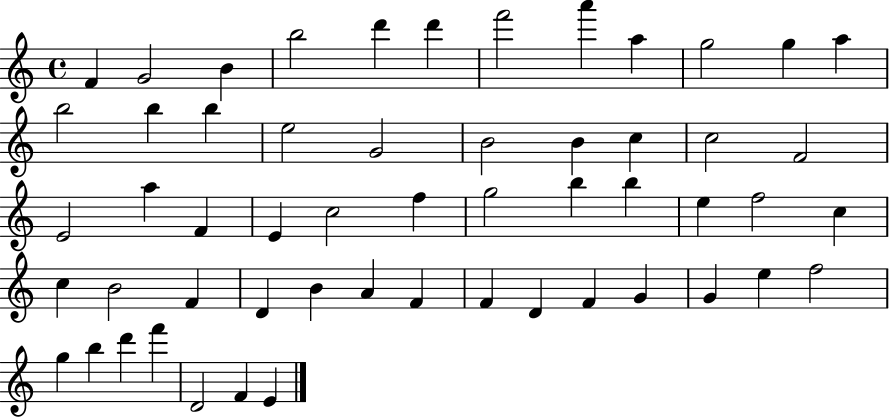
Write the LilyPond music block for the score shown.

{
  \clef treble
  \time 4/4
  \defaultTimeSignature
  \key c \major
  f'4 g'2 b'4 | b''2 d'''4 d'''4 | f'''2 a'''4 a''4 | g''2 g''4 a''4 | \break b''2 b''4 b''4 | e''2 g'2 | b'2 b'4 c''4 | c''2 f'2 | \break e'2 a''4 f'4 | e'4 c''2 f''4 | g''2 b''4 b''4 | e''4 f''2 c''4 | \break c''4 b'2 f'4 | d'4 b'4 a'4 f'4 | f'4 d'4 f'4 g'4 | g'4 e''4 f''2 | \break g''4 b''4 d'''4 f'''4 | d'2 f'4 e'4 | \bar "|."
}